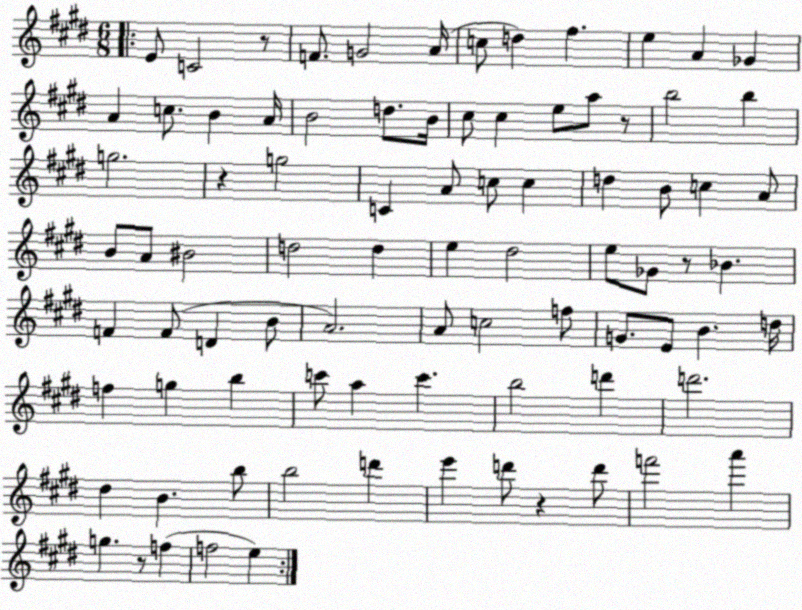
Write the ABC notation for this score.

X:1
T:
M:6/8
L:1/8
K:E
|: E =C4 z | =F3/2 =G4 (A/2 | =c =d2) f3 | e2 A2 _G2 |
A2 =c3/2 B2 A/2 | B4 =d3/2 B/2 | c c2 e a z | b4 b2 |
=g6 | z2 =g4 | =C2 A =c =c2 | =d2 B =c2 A |
B A ^B4 | =d4 =d2 | e2 d4 | e _G z _B3 |
=F2 (=F =D2 B | A6) | A =c4 =f | =G3/2 E B3 =d/2 |
=f2 =g2 b2 | =c' a2 =c'3 | b4 =d'2 | =d'6 |
d2 B3 b | b4 =d'2 | e'2 =d' z2 =d' | =f'4 a'2 |
=g3 z (=f2 | =f4 e2) :|